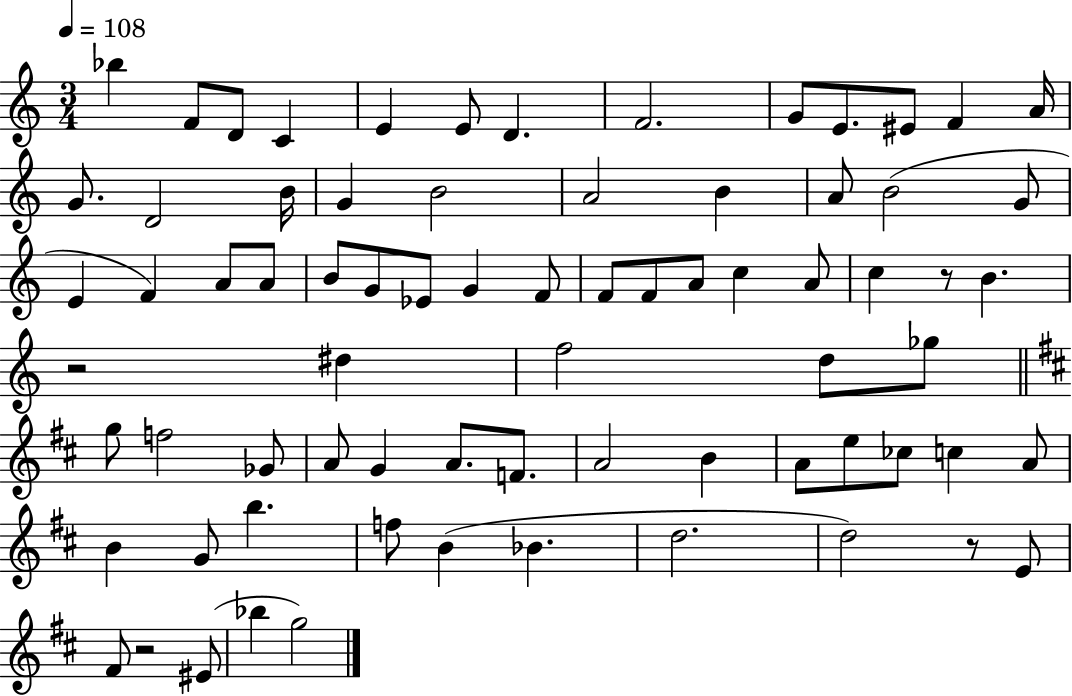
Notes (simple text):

Bb5/q F4/e D4/e C4/q E4/q E4/e D4/q. F4/h. G4/e E4/e. E#4/e F4/q A4/s G4/e. D4/h B4/s G4/q B4/h A4/h B4/q A4/e B4/h G4/e E4/q F4/q A4/e A4/e B4/e G4/e Eb4/e G4/q F4/e F4/e F4/e A4/e C5/q A4/e C5/q R/e B4/q. R/h D#5/q F5/h D5/e Gb5/e G5/e F5/h Gb4/e A4/e G4/q A4/e. F4/e. A4/h B4/q A4/e E5/e Cb5/e C5/q A4/e B4/q G4/e B5/q. F5/e B4/q Bb4/q. D5/h. D5/h R/e E4/e F#4/e R/h E#4/e Bb5/q G5/h